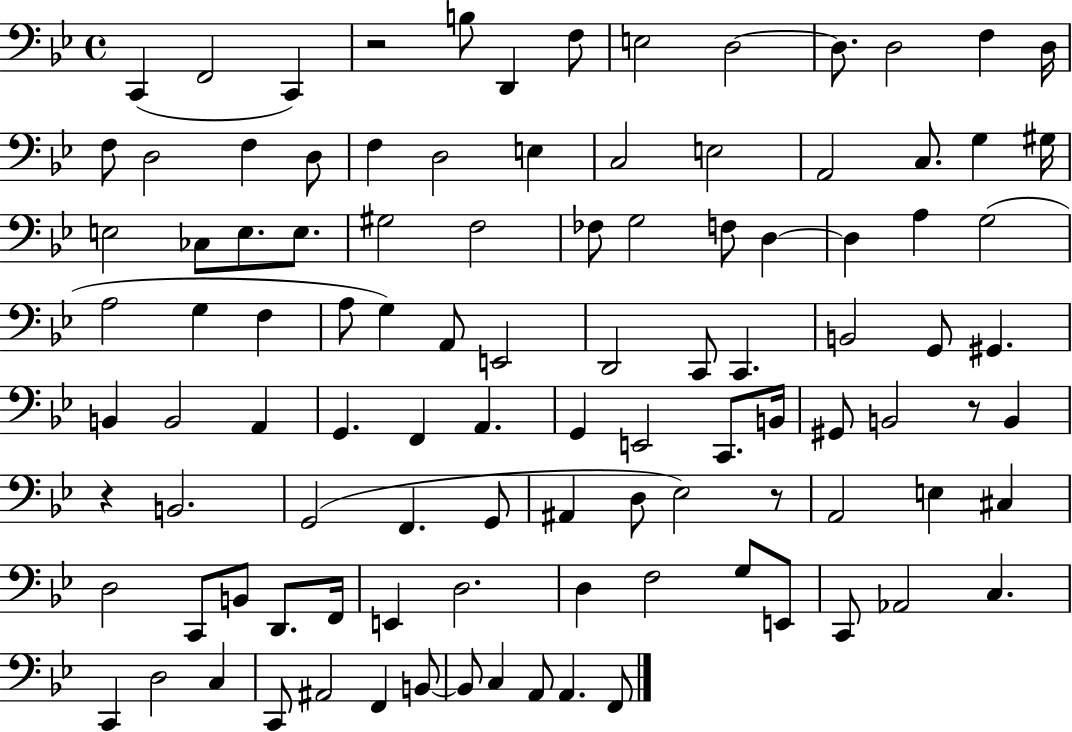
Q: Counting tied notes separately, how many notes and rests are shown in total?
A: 104